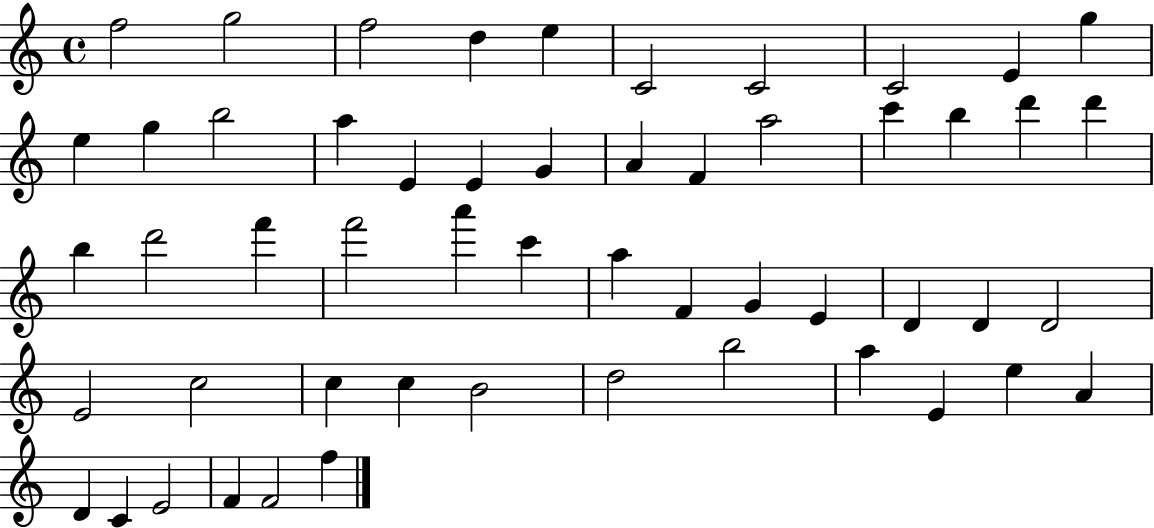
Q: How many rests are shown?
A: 0